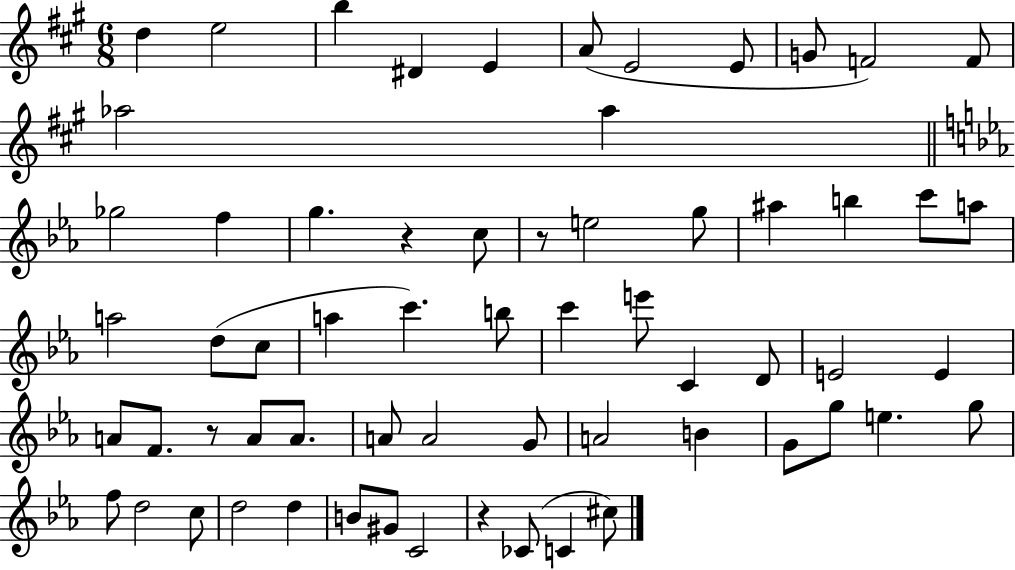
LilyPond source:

{
  \clef treble
  \numericTimeSignature
  \time 6/8
  \key a \major
  d''4 e''2 | b''4 dis'4 e'4 | a'8( e'2 e'8 | g'8 f'2) f'8 | \break aes''2 aes''4 | \bar "||" \break \key ees \major ges''2 f''4 | g''4. r4 c''8 | r8 e''2 g''8 | ais''4 b''4 c'''8 a''8 | \break a''2 d''8( c''8 | a''4 c'''4.) b''8 | c'''4 e'''8 c'4 d'8 | e'2 e'4 | \break a'8 f'8. r8 a'8 a'8. | a'8 a'2 g'8 | a'2 b'4 | g'8 g''8 e''4. g''8 | \break f''8 d''2 c''8 | d''2 d''4 | b'8 gis'8 c'2 | r4 ces'8( c'4 cis''8) | \break \bar "|."
}